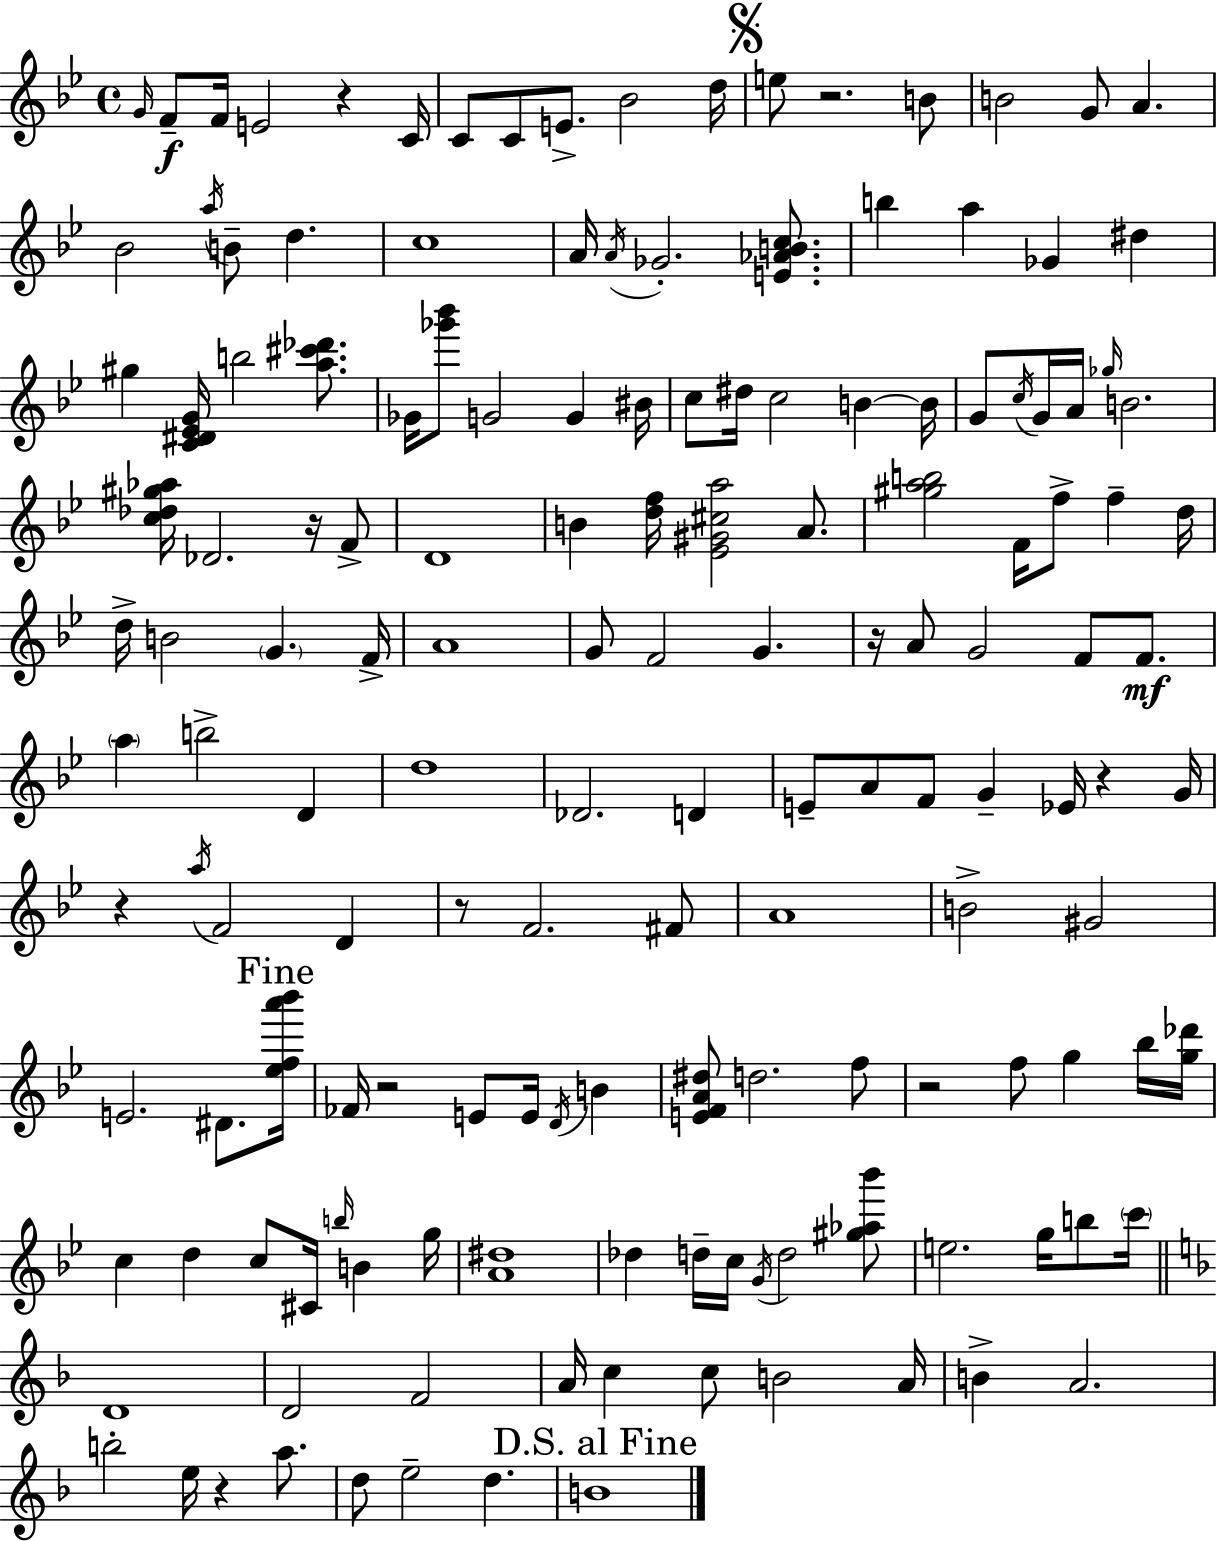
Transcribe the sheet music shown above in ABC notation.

X:1
T:
M:C
L:1/8
K:Gm
{G/2} !f!!tenuto!F F/2 =E4 z2 C/2 | C C !accent!=E3/2 B4 d/2 !segno!| =e z6 =B | =B4 G A3 |
B4 {/a/2} !tenuto!=B d3 | c8 | A/2 {/A/2} ._G6 [=E_A=Bc]3/2 | =b2 a2 _G2 ^d2 |
^g2 [C^DE=G]/2 =b4 [a^c'_d']3/2 | _G/2 [_g'b'] =G4 =G2 ^B/2 | c ^d/2 c4 =B2- =B/2 | G {/c/2} G/2 A/2 {_g/2} =B6 |
[c_d^g_a]/2 _D6 z/2 !accent!F | D8 | =B2 [df]/2 [E^G^ca]4 A3/2 | [^ga=b]4 F/2 !accent!f !tenuto!f2 d/2 |
!accent!d/2 =B4 G3 !accent!F/2 | A8 | G F4 G3 | z/2 A G4 F !mf!F3/2 |
a2 !accent!=b4 D2 | d8 | _D6 =D2 | !tenuto!=E A F !tenuto!G2 _E/2 z2 G/2 |
z2 {/a/2} F4 D2 | z F6 ^F | A8 | !accent!=B4 ^G4 |
=E6 ^D3/2 [_efa'b']/2 "^Fine"| _F/2 z4 =E =E/2 {/D/2} =B2 | [=EFA^d] =d6 f | z4 f g2 b/2 [g_d']/2 |
c2 d2 c ^C/2 {=b/2} =B2 g/2 | [A^d]8 | _d2 !tenuto!=d/2 c/2 {/G/2} =d4 [^g_ab'] | =e6 g/2 =b c'/2 ||
K:Dm
D8 | D4 F4 | A/2 c2 c =B4 A/2 | !accent!=B2 A6 |
.=b4 e/2 z2 a3/2 | d !tenuto!e4 d3 | =B8 "^D.S. al Fine"|]